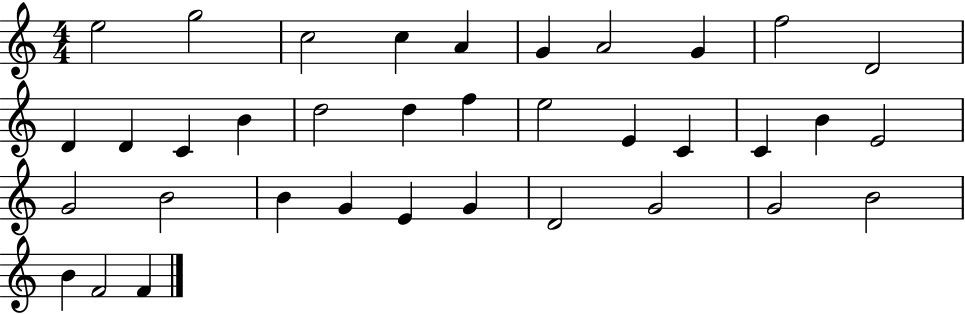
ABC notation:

X:1
T:
M:4/4
L:1/8
K:C
e4 g4 | c4 c2 A2 | G2 A4 G2 | f4 D4 |
D2 D2 C2 B2 | d4 d2 f2 | e4 E2 C2 | C2 B2 E4 |
G4 B4 | B2 G2 E2 G2 | D4 G4 | G4 B4 |
B2 F4 F2 |]